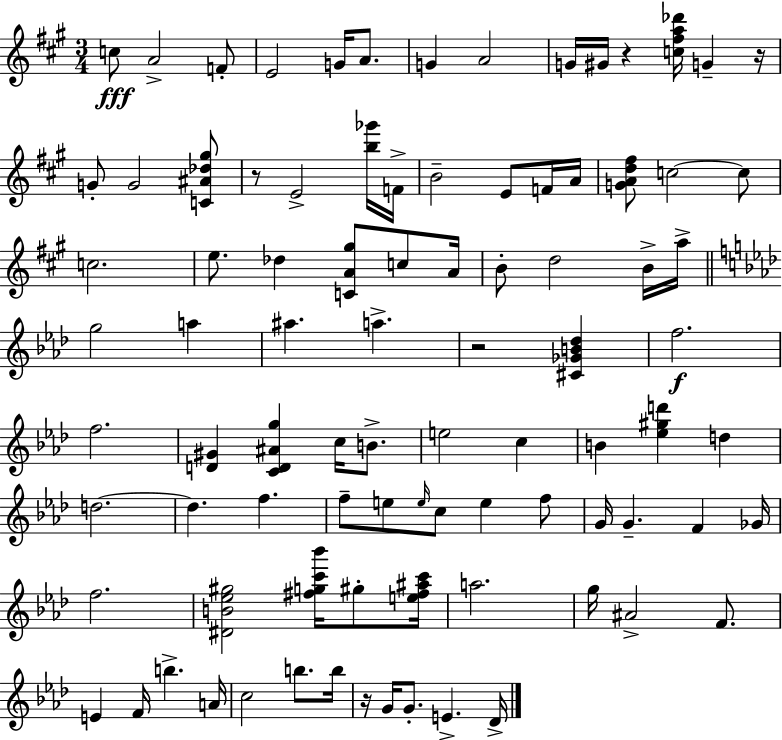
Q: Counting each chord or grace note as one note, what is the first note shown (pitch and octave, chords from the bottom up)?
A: C5